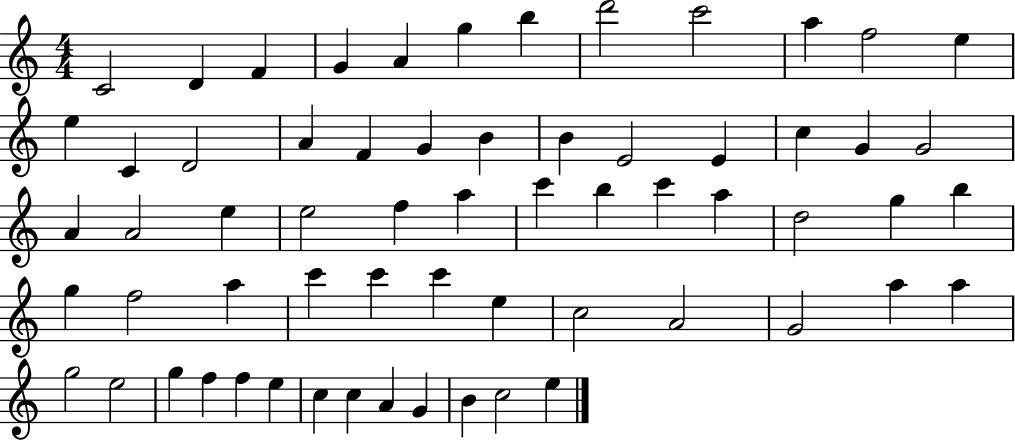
X:1
T:
M:4/4
L:1/8
K:C
C4 D2 F2 | G2 A2 g2 b2 | d'4 c'4 | a2 f4 e2 |
e2 C2 D4 | A2 F2 G2 B2 | B2 E4 E2 | c2 G2 G4 |
A2 A4 e2 | e4 f2 a2 | c'2 b2 c'2 a2 | d4 g2 b2 |
g2 f4 a2 | c'2 c'2 c'2 e2 | c4 A4 | G4 a2 a2 |
g4 e4 | g2 f2 f2 e2 | c2 c2 A2 G2 | B2 c4 e2 |]